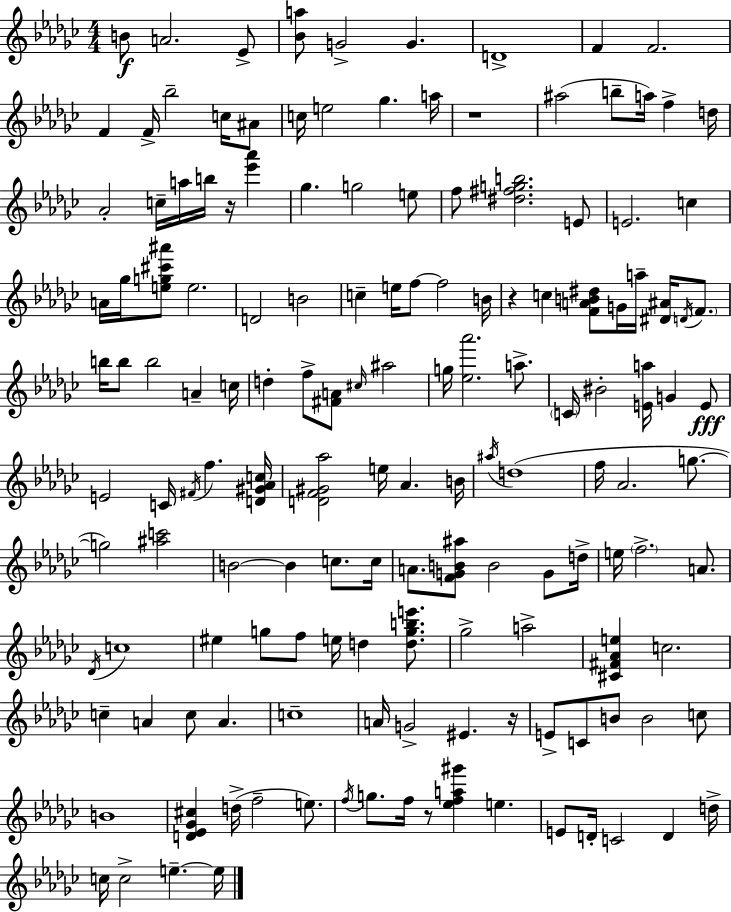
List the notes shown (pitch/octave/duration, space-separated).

B4/e A4/h. Eb4/e [Bb4,A5]/e G4/h G4/q. D4/w F4/q F4/h. F4/q F4/s Bb5/h C5/s A#4/e C5/s E5/h Gb5/q. A5/s R/w A#5/h B5/e A5/s F5/q D5/s Ab4/h C5/s A5/s B5/s R/s [Eb6,Ab6]/q Gb5/q. G5/h E5/e F5/e [D#5,F#5,G5,B5]/h. E4/e E4/h. C5/q A4/s Gb5/s [E5,G5,C#6,A#6]/e E5/h. D4/h B4/h C5/q E5/s F5/e F5/h B4/s R/q C5/q [F4,A4,B4,D#5]/e G4/s A5/s [D#4,A#4]/s {D4/s} F4/e. B5/s B5/e B5/h A4/q C5/s D5/q F5/e [F#4,A4]/e {C#5/s} A#5/h G5/s [Eb5,Ab6]/h. A5/e. C4/s B#4/h [E4,A5]/s G4/q E4/e E4/h C4/s {F#4/s} F5/q. [D4,G#4,Ab4,C5]/s [D4,F4,G#4,Ab5]/h E5/s Ab4/q. B4/s {A#5/s} D5/w F5/s Ab4/h. G5/e. G5/h [A#5,C6]/h B4/h B4/q C5/e. C5/s A4/e. [F4,G4,B4,A#5]/e B4/h G4/e D5/s E5/s F5/h. A4/e. {Db4/s} C5/w E#5/q G5/e F5/e E5/s D5/q [D5,G5,B5,E6]/e. Gb5/h A5/h [C#4,F#4,Ab4,E5]/q C5/h. C5/q A4/q C5/e A4/q. C5/w A4/s G4/h E#4/q. R/s E4/e C4/e B4/e B4/h C5/e B4/w [D4,Eb4,Gb4,C#5]/q D5/s F5/h E5/e. {F5/s} G5/e. F5/s R/e [Eb5,F5,A5,G#6]/q E5/q. E4/e D4/s C4/h D4/q D5/s C5/s C5/h E5/q. E5/s